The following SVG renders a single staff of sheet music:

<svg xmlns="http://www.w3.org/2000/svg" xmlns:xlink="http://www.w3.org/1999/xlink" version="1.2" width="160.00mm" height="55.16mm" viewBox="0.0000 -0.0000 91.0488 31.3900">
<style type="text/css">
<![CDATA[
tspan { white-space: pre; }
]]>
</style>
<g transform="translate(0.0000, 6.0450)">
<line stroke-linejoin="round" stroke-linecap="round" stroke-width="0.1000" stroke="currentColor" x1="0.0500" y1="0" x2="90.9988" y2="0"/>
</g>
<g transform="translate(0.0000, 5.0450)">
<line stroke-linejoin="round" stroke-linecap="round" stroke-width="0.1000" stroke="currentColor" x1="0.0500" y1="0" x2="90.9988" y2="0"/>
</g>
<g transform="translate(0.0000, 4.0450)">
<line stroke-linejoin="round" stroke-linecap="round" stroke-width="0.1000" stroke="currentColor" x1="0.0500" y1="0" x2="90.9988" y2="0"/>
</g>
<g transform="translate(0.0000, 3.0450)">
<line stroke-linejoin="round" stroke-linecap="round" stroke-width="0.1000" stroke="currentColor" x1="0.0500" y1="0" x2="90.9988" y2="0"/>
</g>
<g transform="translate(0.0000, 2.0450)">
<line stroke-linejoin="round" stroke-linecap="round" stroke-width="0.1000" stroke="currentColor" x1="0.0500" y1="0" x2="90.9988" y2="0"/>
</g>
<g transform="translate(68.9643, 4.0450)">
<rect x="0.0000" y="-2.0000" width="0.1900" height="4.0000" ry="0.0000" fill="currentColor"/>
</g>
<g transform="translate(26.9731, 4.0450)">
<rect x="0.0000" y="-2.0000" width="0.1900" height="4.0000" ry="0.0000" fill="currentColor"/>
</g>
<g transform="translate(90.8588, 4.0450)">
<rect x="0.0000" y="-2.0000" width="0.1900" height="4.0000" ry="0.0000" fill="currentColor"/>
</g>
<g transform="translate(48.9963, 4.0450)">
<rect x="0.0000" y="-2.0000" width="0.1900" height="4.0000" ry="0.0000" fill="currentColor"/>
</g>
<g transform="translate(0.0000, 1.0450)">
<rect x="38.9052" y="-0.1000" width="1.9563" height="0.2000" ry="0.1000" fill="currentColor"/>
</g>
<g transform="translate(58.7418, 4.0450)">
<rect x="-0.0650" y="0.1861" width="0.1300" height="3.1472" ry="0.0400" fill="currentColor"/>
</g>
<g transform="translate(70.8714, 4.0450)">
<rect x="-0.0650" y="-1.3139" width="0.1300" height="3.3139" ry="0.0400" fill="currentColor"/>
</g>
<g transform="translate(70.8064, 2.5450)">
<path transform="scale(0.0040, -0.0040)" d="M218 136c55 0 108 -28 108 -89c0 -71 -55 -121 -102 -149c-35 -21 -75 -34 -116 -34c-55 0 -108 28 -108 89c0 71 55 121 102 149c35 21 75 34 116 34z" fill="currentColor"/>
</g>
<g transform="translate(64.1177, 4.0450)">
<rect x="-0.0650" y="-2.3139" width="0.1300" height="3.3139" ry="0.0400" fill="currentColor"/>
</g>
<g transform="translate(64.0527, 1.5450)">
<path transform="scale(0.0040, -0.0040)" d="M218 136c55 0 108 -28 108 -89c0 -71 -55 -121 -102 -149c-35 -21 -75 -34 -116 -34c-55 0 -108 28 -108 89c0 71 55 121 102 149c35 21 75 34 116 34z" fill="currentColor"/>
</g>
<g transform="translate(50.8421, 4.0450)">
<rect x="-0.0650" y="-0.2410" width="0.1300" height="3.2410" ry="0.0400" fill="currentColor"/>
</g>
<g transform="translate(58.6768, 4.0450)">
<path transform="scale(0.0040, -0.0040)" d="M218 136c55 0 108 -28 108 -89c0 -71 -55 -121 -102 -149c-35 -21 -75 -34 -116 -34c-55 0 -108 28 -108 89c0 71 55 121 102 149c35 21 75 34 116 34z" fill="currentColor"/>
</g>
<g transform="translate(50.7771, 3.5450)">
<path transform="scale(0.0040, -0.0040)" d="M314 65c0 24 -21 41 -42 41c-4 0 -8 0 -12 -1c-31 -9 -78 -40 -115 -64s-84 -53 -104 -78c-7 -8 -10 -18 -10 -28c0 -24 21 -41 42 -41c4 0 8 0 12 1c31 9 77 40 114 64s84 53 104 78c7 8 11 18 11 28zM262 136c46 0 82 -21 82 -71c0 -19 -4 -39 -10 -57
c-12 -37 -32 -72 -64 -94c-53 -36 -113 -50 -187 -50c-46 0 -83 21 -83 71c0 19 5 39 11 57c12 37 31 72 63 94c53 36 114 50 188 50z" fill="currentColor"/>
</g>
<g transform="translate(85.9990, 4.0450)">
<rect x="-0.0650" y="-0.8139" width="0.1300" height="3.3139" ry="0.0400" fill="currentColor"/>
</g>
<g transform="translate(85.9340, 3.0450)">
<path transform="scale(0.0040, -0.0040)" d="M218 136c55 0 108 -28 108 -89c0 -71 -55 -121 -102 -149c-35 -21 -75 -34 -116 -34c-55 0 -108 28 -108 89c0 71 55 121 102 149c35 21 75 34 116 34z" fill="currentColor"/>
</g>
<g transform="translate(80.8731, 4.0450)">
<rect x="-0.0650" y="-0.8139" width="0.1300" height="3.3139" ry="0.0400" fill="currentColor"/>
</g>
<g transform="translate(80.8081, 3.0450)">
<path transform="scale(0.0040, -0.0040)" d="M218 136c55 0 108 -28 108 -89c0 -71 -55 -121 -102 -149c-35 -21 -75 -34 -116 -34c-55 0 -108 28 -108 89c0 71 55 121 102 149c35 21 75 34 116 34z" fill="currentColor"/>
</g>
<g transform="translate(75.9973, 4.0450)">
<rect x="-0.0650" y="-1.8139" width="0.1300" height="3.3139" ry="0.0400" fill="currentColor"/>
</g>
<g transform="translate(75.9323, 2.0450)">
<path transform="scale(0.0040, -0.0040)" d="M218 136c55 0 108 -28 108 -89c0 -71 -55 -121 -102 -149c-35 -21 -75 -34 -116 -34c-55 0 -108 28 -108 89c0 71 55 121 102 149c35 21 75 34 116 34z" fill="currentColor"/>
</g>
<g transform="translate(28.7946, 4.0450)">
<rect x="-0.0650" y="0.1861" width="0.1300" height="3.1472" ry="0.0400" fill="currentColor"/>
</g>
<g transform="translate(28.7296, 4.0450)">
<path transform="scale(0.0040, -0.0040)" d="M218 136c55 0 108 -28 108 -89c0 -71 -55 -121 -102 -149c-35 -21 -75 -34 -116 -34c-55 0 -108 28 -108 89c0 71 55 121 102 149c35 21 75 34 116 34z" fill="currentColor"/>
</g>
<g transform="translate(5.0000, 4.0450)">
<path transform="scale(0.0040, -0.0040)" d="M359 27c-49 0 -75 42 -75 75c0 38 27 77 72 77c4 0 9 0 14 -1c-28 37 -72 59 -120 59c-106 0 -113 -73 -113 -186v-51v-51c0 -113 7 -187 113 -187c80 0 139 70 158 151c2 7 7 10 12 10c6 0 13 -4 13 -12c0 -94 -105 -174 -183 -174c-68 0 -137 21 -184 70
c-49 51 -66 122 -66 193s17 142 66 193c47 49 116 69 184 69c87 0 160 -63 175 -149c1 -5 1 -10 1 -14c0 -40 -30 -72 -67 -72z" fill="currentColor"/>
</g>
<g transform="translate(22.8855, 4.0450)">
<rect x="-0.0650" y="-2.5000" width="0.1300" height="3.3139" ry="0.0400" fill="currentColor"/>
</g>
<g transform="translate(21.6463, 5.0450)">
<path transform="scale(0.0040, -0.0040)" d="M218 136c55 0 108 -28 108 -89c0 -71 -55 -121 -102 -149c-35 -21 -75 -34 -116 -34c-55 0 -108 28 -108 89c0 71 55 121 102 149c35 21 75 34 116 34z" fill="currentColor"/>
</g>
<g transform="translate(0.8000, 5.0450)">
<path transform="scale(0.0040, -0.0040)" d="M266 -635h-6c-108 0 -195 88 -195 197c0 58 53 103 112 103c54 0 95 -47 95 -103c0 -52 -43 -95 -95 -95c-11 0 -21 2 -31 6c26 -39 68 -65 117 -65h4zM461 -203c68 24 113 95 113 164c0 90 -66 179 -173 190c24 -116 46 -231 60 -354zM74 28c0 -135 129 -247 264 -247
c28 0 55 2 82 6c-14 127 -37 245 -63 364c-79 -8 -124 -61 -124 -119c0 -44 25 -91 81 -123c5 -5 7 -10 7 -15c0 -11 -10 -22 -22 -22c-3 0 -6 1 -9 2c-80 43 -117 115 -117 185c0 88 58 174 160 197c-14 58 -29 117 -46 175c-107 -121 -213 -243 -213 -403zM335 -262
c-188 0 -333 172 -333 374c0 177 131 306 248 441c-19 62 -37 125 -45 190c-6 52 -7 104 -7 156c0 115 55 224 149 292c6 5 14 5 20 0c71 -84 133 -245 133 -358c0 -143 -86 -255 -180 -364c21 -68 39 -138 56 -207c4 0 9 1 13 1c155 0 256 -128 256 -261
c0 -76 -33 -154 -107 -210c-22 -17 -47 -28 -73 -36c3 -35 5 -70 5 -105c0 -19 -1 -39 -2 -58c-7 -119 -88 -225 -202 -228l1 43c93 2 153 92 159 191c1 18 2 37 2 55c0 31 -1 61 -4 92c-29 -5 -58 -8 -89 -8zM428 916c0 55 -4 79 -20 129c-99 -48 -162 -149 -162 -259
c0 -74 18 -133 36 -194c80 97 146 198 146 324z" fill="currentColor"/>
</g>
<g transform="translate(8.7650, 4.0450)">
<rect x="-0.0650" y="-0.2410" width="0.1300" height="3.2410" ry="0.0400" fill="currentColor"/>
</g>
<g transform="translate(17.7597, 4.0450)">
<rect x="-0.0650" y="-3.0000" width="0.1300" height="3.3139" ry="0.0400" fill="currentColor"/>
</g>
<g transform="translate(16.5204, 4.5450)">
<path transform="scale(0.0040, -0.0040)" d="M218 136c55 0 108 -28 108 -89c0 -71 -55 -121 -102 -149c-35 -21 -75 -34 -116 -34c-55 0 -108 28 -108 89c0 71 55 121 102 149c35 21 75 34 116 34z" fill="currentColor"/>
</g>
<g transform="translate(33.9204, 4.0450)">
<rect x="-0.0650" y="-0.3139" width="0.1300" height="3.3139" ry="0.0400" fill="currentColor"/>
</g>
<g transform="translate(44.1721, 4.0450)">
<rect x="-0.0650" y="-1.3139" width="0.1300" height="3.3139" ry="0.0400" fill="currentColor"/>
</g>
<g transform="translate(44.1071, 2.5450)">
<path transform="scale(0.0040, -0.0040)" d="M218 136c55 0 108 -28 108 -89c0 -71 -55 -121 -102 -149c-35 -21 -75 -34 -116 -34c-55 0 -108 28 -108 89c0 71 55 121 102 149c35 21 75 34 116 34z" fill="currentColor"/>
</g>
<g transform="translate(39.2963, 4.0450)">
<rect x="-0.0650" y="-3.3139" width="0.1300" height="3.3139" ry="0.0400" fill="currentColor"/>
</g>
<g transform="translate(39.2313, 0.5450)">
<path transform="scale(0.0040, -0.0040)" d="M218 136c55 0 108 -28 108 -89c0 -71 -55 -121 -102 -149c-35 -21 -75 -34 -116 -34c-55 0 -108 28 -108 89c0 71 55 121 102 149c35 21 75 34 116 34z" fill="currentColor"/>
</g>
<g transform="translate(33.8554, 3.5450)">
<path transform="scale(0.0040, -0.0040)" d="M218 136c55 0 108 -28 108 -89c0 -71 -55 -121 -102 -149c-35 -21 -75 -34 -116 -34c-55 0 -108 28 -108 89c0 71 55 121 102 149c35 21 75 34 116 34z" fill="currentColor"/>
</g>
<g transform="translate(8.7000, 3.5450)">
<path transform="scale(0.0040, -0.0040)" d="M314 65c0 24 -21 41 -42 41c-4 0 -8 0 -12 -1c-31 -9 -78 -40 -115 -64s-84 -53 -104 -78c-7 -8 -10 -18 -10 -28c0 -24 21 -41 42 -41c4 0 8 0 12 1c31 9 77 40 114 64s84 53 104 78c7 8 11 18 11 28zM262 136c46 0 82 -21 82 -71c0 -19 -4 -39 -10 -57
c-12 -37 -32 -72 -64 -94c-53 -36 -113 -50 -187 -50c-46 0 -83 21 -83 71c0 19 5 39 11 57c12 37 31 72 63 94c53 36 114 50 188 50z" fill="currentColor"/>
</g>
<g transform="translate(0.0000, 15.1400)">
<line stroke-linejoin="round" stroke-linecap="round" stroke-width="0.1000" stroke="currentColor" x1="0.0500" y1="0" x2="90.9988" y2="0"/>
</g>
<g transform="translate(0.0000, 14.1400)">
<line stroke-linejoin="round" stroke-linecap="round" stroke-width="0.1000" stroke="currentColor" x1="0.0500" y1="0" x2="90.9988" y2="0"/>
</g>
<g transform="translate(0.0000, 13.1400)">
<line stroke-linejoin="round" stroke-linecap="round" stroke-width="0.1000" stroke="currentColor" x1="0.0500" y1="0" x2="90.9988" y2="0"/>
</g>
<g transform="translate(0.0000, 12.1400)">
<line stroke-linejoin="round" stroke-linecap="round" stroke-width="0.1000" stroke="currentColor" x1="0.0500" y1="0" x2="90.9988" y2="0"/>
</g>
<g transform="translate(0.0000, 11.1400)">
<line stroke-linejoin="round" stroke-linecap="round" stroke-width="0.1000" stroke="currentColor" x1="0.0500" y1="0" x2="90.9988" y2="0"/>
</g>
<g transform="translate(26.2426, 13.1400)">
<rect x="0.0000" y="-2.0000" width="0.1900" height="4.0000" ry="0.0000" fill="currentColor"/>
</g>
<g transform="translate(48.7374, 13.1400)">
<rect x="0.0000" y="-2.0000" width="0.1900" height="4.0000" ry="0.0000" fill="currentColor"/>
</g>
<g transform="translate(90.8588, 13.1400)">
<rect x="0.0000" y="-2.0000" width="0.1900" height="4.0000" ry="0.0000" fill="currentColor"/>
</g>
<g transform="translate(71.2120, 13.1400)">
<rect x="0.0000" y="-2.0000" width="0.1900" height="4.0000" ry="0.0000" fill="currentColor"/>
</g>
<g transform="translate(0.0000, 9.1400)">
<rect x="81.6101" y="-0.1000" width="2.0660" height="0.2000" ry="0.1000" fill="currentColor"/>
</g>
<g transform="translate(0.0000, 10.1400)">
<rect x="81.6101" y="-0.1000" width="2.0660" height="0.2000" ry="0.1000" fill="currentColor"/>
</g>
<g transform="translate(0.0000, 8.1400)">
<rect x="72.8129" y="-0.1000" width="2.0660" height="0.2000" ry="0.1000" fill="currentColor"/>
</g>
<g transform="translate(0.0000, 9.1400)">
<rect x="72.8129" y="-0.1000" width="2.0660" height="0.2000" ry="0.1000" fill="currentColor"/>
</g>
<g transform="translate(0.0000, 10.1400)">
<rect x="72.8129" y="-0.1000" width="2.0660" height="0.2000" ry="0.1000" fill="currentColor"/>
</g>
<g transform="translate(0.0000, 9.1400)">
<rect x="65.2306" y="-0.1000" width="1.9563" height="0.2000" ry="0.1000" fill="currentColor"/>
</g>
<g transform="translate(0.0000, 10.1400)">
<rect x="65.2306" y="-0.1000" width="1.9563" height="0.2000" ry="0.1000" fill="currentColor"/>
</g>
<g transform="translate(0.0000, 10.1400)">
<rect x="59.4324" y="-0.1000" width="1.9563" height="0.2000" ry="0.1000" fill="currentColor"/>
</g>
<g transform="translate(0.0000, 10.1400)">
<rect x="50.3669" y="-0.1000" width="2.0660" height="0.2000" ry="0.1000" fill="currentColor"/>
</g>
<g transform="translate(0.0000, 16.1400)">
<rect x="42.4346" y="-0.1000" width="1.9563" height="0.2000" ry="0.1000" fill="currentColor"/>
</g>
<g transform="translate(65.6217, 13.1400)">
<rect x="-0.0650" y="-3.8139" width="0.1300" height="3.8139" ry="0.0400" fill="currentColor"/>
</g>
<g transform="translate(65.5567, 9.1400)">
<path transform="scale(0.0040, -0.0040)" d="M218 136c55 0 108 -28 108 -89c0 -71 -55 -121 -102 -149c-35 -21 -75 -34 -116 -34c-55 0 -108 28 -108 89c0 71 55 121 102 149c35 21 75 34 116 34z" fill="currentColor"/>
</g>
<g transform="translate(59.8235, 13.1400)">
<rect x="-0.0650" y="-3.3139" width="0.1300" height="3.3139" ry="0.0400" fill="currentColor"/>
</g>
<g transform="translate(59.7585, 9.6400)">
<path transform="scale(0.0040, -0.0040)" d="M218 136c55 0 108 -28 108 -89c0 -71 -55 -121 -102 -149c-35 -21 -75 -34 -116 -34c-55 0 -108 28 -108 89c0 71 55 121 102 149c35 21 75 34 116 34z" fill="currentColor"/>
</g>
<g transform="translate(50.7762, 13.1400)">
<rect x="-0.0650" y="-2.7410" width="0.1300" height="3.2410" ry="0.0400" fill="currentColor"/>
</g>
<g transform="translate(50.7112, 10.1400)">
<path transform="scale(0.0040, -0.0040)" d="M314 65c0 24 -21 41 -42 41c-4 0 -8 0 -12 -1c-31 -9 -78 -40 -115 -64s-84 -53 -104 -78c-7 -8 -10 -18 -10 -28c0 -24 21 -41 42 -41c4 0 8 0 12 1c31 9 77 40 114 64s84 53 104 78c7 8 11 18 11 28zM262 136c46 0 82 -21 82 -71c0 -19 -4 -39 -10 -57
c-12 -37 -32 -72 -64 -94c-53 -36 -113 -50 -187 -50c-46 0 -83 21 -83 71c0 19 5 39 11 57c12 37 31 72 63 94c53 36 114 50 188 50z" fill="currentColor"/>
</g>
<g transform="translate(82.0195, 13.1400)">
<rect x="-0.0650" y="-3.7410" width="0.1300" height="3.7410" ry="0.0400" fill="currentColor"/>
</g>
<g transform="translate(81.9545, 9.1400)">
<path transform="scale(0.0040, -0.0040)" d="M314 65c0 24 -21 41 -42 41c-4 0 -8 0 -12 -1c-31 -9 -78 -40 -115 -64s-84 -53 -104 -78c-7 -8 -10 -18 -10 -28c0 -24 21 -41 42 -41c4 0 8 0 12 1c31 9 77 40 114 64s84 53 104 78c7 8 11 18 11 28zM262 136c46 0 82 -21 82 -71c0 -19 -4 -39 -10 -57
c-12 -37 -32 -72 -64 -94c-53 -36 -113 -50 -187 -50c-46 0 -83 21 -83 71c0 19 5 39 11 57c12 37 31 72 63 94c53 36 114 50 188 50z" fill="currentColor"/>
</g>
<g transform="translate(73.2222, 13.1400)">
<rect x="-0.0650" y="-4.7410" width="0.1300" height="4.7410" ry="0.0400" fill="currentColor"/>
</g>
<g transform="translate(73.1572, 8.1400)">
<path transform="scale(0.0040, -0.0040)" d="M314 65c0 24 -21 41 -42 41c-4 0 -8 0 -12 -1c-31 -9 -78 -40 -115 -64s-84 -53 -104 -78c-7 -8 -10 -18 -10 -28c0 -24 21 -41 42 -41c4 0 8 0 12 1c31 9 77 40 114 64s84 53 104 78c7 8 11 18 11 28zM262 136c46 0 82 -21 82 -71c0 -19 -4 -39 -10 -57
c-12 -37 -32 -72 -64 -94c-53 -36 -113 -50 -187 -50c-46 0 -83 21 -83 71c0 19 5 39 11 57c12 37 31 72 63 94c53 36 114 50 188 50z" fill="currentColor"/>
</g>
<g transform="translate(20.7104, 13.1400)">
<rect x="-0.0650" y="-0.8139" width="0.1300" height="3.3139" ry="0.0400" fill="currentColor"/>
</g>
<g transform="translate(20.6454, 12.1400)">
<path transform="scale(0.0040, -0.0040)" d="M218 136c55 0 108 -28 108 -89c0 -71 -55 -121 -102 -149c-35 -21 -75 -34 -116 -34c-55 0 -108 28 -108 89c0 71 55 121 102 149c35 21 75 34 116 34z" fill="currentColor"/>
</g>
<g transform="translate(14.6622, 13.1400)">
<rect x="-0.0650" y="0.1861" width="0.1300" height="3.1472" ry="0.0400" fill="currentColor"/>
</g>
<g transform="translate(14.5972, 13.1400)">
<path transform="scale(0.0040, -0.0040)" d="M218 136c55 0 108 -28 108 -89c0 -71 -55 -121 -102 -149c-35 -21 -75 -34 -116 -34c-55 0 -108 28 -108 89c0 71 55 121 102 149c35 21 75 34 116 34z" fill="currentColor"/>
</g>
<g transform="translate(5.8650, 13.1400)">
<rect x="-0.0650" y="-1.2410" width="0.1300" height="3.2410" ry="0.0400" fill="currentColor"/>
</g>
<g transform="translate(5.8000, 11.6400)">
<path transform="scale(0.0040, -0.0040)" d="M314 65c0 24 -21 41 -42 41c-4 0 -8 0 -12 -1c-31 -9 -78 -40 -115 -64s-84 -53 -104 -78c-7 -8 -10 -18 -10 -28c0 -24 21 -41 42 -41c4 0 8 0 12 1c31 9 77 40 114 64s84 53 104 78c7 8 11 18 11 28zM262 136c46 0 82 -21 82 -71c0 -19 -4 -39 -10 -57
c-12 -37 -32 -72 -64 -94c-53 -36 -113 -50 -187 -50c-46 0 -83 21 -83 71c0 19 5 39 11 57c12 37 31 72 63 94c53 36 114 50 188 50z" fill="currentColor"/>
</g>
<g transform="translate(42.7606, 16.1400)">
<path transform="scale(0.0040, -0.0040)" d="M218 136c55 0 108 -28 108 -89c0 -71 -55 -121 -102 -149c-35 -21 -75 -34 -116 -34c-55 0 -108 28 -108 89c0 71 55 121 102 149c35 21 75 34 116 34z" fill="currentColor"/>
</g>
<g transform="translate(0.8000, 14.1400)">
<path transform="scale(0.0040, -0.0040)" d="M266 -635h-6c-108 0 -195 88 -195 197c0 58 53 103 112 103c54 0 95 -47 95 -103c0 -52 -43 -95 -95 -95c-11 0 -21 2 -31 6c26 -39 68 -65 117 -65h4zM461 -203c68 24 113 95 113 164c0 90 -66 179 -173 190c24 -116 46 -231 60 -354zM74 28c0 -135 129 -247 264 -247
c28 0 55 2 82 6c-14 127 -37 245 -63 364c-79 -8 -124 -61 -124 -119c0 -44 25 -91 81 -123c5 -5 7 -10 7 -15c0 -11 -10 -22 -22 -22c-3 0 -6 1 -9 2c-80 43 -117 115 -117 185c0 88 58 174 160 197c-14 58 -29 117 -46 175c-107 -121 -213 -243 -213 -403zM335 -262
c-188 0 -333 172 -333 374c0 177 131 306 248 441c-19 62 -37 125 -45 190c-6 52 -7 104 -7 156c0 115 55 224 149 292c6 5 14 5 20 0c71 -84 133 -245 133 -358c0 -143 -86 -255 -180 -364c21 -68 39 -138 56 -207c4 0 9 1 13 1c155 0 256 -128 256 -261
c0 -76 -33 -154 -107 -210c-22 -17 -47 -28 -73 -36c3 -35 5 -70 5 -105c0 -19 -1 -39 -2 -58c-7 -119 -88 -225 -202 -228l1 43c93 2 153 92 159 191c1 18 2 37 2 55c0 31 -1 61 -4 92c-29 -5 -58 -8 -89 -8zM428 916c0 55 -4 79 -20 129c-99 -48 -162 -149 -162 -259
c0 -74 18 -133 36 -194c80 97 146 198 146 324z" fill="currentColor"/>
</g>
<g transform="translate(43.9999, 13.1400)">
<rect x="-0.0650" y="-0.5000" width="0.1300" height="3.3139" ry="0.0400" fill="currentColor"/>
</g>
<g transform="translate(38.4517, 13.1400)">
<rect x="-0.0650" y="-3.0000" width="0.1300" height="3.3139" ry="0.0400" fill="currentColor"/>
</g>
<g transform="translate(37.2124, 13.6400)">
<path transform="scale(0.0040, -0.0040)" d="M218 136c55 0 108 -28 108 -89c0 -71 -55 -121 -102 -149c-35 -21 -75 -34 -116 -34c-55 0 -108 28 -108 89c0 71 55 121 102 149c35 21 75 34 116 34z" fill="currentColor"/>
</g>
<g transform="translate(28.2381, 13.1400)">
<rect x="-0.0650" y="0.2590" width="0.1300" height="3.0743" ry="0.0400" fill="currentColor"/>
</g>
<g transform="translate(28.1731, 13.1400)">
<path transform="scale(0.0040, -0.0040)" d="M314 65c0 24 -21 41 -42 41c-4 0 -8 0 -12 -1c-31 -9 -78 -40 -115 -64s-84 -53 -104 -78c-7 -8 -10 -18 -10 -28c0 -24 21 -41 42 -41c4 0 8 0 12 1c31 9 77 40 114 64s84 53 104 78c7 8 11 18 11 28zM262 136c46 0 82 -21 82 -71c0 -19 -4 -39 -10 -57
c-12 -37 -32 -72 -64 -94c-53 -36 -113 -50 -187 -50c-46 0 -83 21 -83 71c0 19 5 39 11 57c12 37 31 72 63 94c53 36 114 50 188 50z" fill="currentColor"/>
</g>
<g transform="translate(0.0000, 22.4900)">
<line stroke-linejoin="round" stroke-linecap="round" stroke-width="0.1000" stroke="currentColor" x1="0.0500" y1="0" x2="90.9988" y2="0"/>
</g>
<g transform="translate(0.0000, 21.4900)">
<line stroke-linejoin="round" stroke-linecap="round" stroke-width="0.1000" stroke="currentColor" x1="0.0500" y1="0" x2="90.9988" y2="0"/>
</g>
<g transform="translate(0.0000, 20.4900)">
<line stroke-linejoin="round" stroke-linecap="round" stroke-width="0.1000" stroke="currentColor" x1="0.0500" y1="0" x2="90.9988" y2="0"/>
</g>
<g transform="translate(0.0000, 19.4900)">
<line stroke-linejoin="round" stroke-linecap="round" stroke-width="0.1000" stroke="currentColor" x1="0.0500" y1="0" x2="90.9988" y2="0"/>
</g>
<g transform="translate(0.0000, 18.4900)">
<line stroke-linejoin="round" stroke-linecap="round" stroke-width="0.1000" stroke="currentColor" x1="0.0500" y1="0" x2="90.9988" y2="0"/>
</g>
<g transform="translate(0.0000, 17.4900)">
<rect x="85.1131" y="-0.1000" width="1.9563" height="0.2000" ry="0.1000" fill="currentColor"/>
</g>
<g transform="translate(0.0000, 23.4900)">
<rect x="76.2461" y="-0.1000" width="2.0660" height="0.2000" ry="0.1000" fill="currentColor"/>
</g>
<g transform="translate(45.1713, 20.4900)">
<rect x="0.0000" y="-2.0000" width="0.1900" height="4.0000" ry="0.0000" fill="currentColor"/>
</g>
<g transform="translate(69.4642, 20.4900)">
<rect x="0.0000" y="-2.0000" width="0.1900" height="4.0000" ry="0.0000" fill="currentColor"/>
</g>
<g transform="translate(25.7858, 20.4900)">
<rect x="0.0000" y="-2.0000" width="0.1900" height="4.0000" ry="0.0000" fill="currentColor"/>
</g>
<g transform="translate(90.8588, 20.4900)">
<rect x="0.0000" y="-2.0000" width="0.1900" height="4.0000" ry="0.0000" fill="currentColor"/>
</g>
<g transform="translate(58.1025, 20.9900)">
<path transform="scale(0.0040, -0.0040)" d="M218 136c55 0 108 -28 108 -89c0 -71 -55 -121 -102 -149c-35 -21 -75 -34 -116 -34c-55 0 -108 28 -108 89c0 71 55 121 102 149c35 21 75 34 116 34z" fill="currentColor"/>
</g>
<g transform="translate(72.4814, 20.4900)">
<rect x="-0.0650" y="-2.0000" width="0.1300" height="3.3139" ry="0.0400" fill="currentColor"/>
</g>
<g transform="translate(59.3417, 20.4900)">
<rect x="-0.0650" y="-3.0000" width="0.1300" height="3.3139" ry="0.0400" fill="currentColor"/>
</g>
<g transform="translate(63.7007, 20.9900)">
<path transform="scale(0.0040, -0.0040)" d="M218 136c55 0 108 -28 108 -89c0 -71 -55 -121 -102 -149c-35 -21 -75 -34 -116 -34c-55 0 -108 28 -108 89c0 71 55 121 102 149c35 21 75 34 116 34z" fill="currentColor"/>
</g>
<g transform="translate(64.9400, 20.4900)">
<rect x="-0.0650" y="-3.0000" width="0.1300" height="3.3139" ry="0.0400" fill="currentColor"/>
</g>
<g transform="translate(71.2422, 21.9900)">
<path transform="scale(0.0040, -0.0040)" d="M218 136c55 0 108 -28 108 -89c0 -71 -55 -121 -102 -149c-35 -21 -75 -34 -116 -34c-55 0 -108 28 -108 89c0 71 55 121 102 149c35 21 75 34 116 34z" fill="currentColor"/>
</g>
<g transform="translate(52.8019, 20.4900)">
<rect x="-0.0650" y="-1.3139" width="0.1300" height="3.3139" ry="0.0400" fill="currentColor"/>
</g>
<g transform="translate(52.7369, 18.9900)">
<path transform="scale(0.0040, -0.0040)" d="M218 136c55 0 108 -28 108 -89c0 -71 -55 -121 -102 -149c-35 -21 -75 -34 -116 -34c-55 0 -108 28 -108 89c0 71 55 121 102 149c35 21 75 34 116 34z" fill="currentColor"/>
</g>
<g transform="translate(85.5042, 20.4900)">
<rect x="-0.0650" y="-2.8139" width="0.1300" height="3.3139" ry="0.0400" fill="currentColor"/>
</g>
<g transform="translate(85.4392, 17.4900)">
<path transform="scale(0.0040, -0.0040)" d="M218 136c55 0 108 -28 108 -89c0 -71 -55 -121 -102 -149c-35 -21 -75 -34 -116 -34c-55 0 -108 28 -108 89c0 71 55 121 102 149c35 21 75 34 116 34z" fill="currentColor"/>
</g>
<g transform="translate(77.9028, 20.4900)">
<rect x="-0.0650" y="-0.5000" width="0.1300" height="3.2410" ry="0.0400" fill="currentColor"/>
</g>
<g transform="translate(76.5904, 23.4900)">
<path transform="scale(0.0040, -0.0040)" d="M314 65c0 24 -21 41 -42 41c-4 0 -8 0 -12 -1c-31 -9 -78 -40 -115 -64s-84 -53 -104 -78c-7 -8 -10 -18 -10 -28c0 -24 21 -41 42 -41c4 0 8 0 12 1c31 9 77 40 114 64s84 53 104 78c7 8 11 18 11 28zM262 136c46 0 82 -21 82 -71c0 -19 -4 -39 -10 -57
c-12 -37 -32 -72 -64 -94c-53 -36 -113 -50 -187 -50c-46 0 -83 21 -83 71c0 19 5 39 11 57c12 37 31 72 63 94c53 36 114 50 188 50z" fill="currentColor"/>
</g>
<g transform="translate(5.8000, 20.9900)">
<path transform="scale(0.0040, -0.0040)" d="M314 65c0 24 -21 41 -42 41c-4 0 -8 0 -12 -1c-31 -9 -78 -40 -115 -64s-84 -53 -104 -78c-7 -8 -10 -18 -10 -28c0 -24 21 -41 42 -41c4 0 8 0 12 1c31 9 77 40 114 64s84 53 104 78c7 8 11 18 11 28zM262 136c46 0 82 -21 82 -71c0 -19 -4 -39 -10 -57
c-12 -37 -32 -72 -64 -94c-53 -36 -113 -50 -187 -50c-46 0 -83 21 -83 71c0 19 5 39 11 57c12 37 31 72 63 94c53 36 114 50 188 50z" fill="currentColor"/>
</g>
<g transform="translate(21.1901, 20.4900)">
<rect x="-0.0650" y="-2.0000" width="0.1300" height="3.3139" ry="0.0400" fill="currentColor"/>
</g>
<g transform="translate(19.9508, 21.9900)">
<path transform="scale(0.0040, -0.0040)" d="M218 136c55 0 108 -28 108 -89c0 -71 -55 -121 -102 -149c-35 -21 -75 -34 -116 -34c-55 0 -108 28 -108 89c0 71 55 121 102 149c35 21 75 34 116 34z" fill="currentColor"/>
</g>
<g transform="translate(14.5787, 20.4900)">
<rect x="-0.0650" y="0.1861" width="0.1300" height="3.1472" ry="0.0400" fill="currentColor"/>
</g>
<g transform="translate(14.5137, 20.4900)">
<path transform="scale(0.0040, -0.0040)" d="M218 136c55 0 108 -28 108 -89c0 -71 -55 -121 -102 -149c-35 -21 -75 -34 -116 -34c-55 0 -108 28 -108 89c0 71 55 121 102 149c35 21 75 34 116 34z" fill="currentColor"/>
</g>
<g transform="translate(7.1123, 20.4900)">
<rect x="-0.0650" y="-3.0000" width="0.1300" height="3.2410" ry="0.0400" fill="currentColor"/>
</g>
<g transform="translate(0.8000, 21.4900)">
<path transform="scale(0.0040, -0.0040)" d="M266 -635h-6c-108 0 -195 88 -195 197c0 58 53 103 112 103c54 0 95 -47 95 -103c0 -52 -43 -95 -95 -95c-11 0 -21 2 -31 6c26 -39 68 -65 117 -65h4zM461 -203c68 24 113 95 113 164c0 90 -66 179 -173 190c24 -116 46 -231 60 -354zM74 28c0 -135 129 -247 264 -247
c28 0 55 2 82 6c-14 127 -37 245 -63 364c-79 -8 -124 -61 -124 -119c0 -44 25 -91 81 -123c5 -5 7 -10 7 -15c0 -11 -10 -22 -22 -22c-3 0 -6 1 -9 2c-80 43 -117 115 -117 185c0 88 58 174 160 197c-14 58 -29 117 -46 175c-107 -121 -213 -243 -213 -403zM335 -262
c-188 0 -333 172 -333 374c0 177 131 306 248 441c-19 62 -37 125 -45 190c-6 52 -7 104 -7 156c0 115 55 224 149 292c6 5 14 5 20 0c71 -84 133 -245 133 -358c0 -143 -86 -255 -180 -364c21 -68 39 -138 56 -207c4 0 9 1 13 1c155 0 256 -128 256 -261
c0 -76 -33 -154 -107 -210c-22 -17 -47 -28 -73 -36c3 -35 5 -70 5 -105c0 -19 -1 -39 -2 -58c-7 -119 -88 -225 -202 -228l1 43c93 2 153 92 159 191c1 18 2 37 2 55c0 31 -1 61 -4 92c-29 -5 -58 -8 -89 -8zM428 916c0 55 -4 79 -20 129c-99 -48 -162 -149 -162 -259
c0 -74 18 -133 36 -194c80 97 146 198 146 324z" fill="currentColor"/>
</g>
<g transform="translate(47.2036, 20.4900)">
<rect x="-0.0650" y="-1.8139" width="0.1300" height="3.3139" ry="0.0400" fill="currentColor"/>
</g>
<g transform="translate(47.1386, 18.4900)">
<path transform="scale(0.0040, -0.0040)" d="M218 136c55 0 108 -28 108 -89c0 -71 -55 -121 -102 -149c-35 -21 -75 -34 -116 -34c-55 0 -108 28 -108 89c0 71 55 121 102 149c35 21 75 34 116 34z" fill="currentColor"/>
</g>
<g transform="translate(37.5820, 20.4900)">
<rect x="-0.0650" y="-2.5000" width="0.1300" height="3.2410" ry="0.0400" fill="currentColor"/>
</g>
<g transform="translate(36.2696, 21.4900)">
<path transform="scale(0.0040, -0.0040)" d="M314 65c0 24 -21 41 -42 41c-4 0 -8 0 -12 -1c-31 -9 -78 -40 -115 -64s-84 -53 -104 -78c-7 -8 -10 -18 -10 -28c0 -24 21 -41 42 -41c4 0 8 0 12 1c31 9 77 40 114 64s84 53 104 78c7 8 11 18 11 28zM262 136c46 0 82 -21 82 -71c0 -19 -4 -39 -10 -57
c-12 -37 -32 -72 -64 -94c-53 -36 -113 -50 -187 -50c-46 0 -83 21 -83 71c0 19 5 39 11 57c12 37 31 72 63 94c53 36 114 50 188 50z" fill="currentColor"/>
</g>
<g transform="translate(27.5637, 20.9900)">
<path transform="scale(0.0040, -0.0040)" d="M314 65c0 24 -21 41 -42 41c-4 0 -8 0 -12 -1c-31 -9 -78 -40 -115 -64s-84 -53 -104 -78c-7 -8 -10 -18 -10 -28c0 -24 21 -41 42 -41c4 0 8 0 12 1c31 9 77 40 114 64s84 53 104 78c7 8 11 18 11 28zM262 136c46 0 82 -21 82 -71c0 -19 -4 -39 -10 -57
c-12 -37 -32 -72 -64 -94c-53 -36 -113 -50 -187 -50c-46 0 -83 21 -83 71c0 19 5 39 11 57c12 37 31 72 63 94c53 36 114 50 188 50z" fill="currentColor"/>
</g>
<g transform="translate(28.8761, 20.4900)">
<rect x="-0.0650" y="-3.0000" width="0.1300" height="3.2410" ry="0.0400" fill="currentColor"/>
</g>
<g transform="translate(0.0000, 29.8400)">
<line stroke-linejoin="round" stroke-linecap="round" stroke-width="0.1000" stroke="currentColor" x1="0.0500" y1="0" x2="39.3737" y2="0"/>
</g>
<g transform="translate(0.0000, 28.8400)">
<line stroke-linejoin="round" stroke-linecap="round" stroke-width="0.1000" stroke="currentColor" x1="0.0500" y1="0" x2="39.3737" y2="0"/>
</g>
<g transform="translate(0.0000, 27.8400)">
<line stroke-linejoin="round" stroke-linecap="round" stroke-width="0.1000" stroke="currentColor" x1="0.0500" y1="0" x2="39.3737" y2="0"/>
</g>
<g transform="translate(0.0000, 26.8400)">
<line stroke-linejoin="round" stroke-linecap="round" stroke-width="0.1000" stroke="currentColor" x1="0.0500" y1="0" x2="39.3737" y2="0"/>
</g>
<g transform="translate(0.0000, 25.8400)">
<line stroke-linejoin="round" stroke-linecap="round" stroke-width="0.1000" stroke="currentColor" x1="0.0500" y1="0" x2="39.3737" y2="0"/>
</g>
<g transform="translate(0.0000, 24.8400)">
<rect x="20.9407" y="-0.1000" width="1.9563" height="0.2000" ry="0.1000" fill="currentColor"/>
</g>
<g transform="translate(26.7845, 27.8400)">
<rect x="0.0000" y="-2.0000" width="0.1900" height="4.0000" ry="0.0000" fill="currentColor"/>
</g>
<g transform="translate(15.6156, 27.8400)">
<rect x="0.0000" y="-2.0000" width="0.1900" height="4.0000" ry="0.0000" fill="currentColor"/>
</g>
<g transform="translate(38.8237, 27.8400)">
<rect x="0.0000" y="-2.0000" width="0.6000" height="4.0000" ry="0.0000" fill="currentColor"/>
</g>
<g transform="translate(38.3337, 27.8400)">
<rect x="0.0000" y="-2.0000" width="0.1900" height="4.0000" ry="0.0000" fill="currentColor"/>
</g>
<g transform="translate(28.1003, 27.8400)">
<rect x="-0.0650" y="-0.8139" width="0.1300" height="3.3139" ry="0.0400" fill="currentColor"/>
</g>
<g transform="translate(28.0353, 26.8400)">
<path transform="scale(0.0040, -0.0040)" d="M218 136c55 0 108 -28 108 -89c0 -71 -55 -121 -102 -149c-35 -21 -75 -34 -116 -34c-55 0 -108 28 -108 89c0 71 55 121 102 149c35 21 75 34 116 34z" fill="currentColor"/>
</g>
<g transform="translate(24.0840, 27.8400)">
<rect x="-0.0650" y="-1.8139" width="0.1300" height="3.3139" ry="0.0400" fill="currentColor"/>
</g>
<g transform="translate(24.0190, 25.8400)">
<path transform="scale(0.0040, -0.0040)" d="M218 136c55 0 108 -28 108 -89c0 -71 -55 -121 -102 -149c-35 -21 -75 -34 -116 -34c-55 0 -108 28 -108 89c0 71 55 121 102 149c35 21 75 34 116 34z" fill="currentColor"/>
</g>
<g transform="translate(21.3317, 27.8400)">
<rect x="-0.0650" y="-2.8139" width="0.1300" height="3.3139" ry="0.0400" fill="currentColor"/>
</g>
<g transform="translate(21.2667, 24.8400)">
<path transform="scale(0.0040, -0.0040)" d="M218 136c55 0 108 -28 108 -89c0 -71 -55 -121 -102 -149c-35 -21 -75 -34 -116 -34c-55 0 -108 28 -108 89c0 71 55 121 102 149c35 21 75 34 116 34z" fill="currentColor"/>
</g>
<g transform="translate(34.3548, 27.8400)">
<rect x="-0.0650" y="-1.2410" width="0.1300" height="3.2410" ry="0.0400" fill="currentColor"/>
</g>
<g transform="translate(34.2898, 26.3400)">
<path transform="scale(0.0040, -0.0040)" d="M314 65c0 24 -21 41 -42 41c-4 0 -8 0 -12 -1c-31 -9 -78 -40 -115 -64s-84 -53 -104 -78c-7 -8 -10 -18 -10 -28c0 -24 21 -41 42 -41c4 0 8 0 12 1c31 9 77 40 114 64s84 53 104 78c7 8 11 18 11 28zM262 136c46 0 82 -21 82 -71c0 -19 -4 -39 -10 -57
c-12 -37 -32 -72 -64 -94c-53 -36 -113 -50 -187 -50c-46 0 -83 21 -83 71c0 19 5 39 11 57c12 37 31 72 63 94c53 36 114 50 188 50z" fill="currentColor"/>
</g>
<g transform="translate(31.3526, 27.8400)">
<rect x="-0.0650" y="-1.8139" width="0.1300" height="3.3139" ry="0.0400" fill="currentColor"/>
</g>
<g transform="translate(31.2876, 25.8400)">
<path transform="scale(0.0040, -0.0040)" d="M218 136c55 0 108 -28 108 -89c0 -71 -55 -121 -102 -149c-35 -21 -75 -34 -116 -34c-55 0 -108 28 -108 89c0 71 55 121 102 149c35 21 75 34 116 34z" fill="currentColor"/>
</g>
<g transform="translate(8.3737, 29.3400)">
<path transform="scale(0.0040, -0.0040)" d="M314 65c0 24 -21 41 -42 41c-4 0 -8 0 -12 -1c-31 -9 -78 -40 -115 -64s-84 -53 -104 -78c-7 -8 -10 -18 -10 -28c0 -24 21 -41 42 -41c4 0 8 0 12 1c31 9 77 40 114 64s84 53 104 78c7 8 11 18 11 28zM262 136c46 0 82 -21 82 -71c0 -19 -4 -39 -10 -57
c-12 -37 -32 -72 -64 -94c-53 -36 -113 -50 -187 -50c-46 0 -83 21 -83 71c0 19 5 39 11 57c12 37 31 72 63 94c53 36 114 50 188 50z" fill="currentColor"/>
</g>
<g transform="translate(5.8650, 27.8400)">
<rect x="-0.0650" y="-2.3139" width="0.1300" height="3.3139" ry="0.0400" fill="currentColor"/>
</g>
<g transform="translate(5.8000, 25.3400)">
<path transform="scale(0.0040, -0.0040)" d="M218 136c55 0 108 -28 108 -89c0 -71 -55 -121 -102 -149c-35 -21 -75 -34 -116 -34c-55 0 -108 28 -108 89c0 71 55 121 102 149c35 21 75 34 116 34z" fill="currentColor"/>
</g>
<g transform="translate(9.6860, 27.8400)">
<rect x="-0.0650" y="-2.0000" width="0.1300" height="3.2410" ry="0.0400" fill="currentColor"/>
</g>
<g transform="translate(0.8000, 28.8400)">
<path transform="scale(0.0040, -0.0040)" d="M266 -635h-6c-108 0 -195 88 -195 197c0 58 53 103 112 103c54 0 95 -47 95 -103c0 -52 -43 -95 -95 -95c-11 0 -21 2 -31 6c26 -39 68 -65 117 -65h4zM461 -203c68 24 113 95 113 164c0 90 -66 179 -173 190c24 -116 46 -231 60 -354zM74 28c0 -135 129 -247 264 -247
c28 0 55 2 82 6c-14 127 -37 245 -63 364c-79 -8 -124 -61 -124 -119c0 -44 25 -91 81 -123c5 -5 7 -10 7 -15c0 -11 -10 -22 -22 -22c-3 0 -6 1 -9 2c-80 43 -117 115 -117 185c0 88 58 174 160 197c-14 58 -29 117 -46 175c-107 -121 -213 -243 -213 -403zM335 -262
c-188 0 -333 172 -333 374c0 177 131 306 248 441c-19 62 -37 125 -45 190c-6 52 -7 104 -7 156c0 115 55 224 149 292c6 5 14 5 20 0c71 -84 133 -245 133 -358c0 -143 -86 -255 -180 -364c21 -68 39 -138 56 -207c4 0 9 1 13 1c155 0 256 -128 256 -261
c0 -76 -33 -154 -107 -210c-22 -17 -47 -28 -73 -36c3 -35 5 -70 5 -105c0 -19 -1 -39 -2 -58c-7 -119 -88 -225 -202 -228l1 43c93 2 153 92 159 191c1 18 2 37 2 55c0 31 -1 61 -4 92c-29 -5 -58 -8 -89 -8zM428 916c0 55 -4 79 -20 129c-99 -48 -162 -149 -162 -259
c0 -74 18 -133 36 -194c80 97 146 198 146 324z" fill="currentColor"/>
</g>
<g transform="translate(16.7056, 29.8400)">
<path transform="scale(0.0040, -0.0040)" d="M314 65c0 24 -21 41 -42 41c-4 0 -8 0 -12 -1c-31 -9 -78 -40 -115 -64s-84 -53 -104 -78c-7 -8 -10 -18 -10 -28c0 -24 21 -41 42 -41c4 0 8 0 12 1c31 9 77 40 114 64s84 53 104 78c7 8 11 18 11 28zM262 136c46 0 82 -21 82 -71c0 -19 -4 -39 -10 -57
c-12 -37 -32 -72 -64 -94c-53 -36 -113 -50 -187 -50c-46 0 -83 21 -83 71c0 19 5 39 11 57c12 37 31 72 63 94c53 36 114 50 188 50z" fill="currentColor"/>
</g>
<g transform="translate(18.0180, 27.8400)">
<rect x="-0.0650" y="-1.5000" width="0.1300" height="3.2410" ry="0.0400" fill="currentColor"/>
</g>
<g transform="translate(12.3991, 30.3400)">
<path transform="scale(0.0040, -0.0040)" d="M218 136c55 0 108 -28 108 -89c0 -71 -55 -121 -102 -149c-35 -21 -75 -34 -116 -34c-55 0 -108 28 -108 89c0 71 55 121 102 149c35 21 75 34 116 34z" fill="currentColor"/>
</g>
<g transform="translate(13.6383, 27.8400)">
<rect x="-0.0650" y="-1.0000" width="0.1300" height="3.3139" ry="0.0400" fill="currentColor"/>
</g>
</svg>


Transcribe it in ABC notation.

X:1
T:
M:C
L:1/8
K:C
c4 A2 G2 | B2 c2 b2 e2 | c4 B2 g2 | e2 f2 d2 d2 |
e4 B2 d2 | B4 A2 C2 | a4 b2 c'2 | e'4 c'4 |
A4 B2 F2 | A4 G4 | f2 e2 A2 A2 | F2 C4 a2 |
g2 F4 D2 | E4 a2 f2 | d2 f2 e4 |]